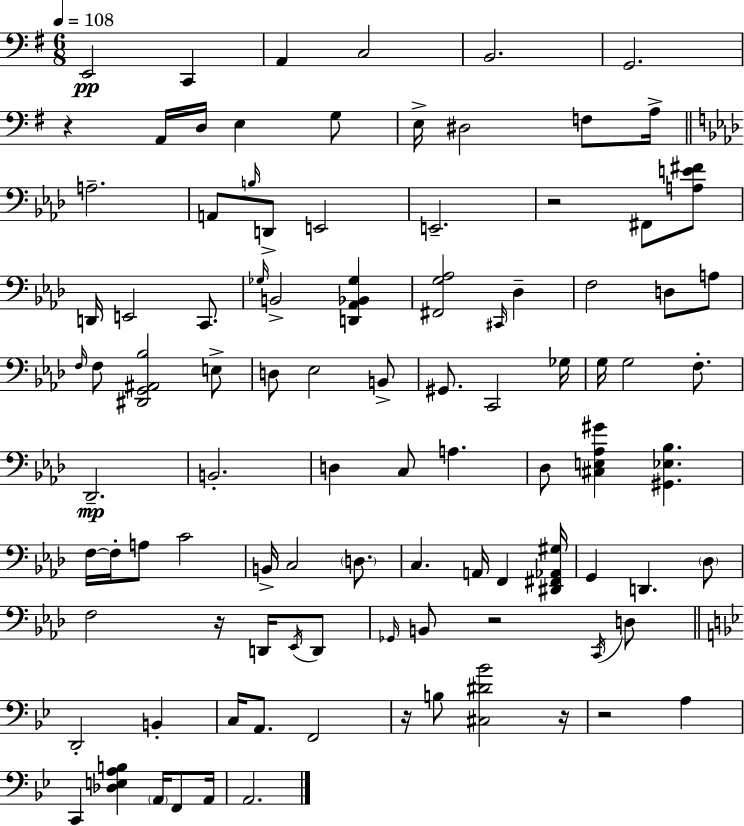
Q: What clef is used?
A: bass